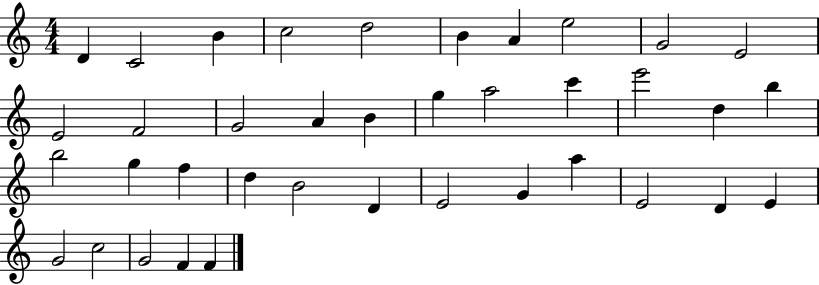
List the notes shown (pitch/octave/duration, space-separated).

D4/q C4/h B4/q C5/h D5/h B4/q A4/q E5/h G4/h E4/h E4/h F4/h G4/h A4/q B4/q G5/q A5/h C6/q E6/h D5/q B5/q B5/h G5/q F5/q D5/q B4/h D4/q E4/h G4/q A5/q E4/h D4/q E4/q G4/h C5/h G4/h F4/q F4/q